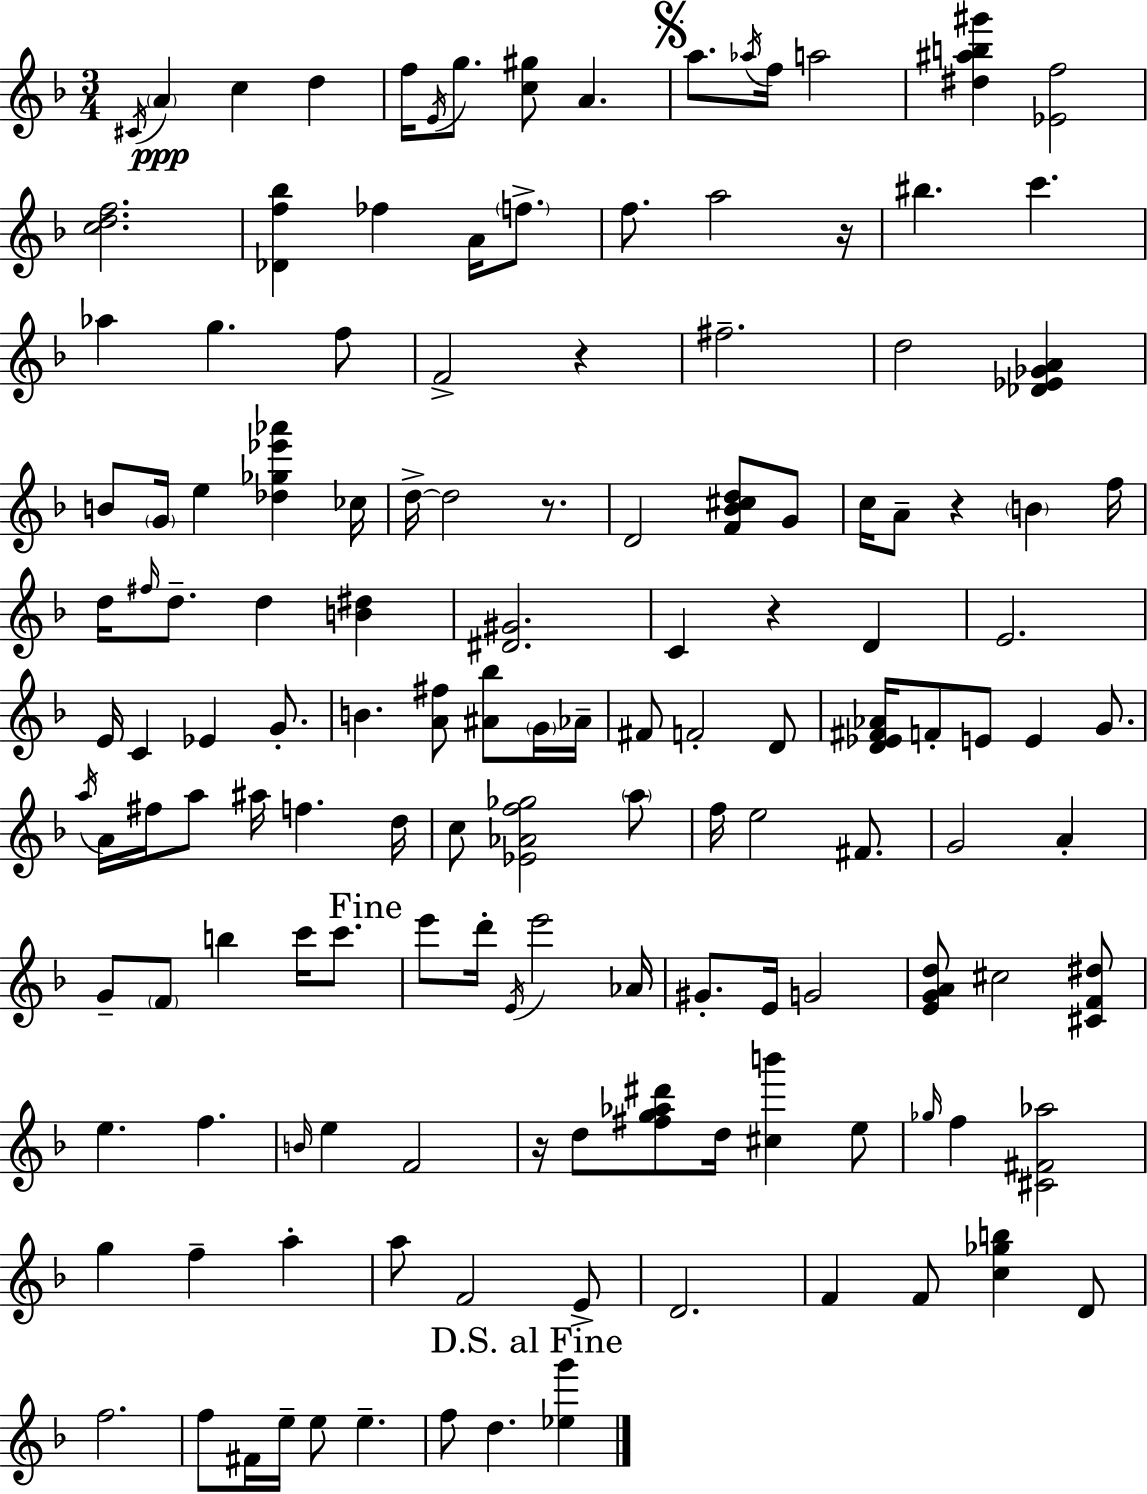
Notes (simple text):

{C#4/s} A4/q C5/q D5/q F5/s {E4/s} G5/e. [C5,G#5]/e A4/q. A5/e. {Ab5/s} F5/s A5/h [D#5,A#5,B5,G#6]/q [Eb4,F5]/h [C5,D5,F5]/h. [Db4,F5,Bb5]/q Fb5/q A4/s F5/e. F5/e. A5/h R/s B#5/q. C6/q. Ab5/q G5/q. F5/e F4/h R/q F#5/h. D5/h [Db4,Eb4,Gb4,A4]/q B4/e G4/s E5/q [Db5,Gb5,Eb6,Ab6]/q Cb5/s D5/s D5/h R/e. D4/h [F4,Bb4,C#5,D5]/e G4/e C5/s A4/e R/q B4/q F5/s D5/s {F#5/s} D5/e. D5/q [B4,D#5]/q [D#4,G#4]/h. C4/q R/q D4/q E4/h. E4/s C4/q Eb4/q G4/e. B4/q. [A4,F#5]/e [A#4,Bb5]/e G4/s Ab4/s F#4/e F4/h D4/e [D4,Eb4,F#4,Ab4]/s F4/e E4/e E4/q G4/e. {A5/s} A4/s F#5/s A5/e A#5/s F5/q. D5/s C5/e [Eb4,Ab4,F5,Gb5]/h A5/e F5/s E5/h F#4/e. G4/h A4/q G4/e F4/e B5/q C6/s C6/e. E6/e D6/s {E4/s} E6/h Ab4/s G#4/e. E4/s G4/h [E4,G4,A4,D5]/e C#5/h [C#4,F4,D#5]/e E5/q. F5/q. {B4/s} E5/q F4/h R/s D5/e [F#5,G5,Ab5,D#6]/e D5/s [C#5,B6]/q E5/e {Gb5/s} F5/q [C#4,F#4,Ab5]/h G5/q F5/q A5/q A5/e F4/h E4/e D4/h. F4/q F4/e [C5,Gb5,B5]/q D4/e F5/h. F5/e F#4/s E5/s E5/e E5/q. F5/e D5/q. [Eb5,G6]/q